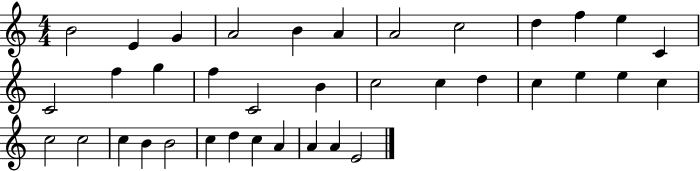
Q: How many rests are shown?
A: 0